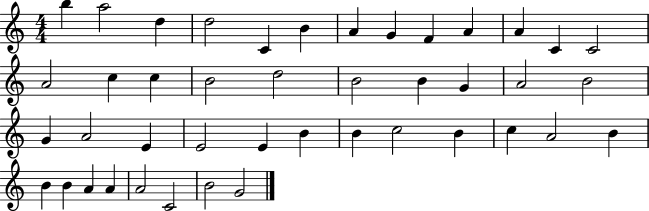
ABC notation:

X:1
T:
M:4/4
L:1/8
K:C
b2 a4 d2 | d4 C2 B2 | A2 G2 F2 A2 | A2 C2 C4 |
A4 c2 c2 | B4 d4 | B4 B2 G2 | A4 B4 |
G2 A4 E2 | E4 E2 B2 | B2 c4 B2 | c2 A4 B2 |
B2 B2 A2 A2 | A4 C4 | B4 G4 |]